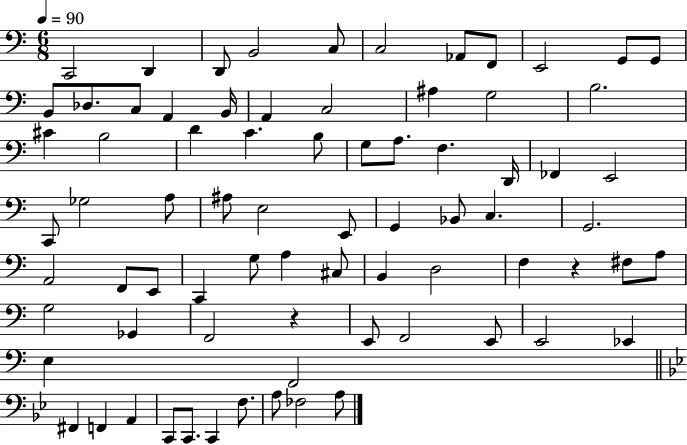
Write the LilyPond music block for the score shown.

{
  \clef bass
  \numericTimeSignature
  \time 6/8
  \key c \major
  \tempo 4 = 90
  c,2 d,4 | d,8 b,2 c8 | c2 aes,8 f,8 | e,2 g,8 g,8 | \break b,8 des8. c8 a,4 b,16 | a,4 c2 | ais4 g2 | b2. | \break cis'4 b2 | d'4 c'4. b8 | g8 a8. f4. d,16 | fes,4 e,2 | \break c,8 ges2 a8 | ais8 e2 e,8 | g,4 bes,8 c4. | g,2. | \break a,2 f,8 e,8 | c,4 g8 a4 cis8 | b,4 d2 | f4 r4 fis8 a8 | \break g2 ges,4 | f,2 r4 | e,8 f,2 e,8 | e,2 ees,4 | \break e4 f,2 | \bar "||" \break \key g \minor fis,4 f,4 a,4 | c,8 c,8. c,4 f8. | a8 fes2 a8 | \bar "|."
}